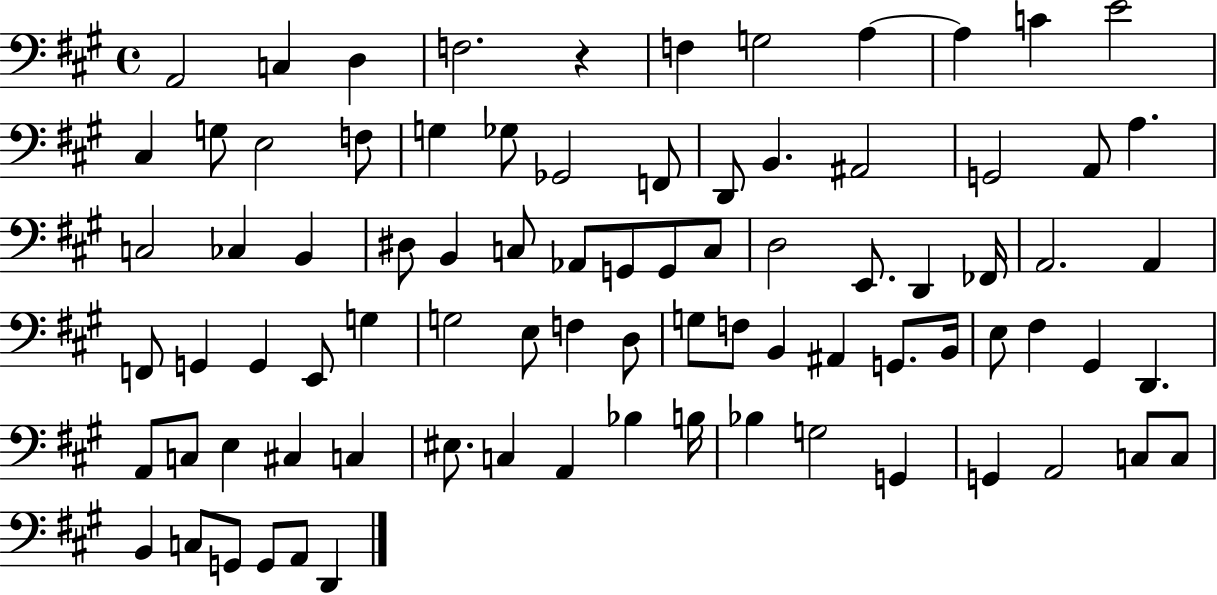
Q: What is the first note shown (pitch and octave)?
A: A2